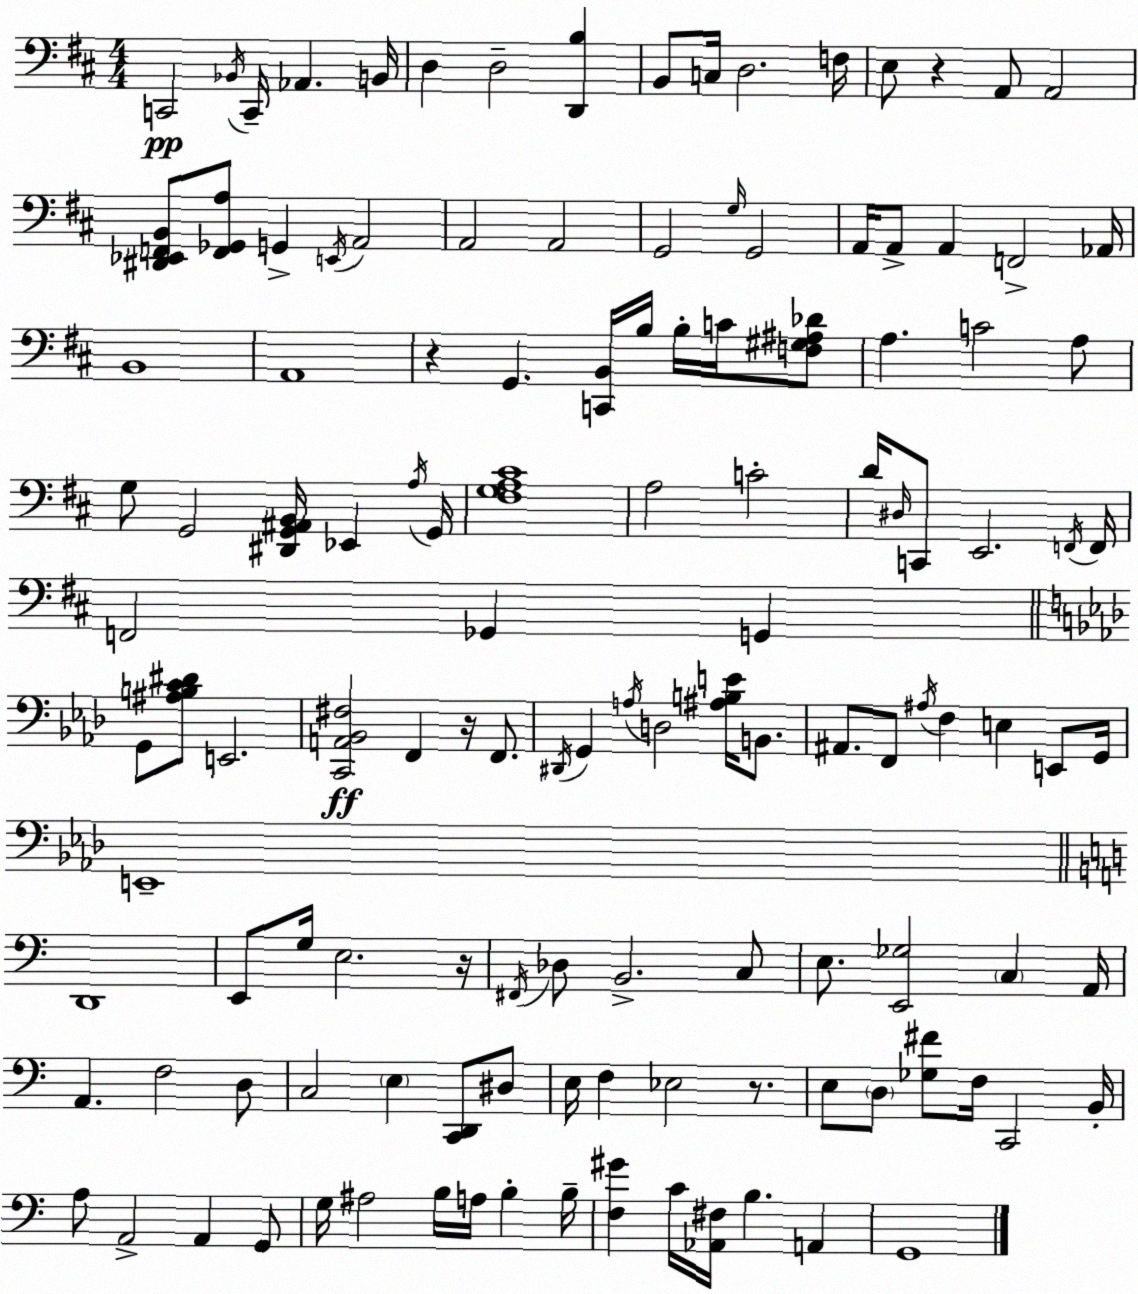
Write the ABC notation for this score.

X:1
T:
M:4/4
L:1/8
K:D clef=bass
!pp!=C,,4 {/_B,,/2} !tenuto!=C,,/2 _A,,3 =B,,/2 | D,2 !tenuto!D,4 [D,,B,]2 | B,, =C,/2 D,6 =F,/2 | E, z2 A,, A,,4 |
[^D,,_E,,=F,,B,,] [=F,,_G,,A,] !accent!=G,,2 {/=E,,/2} A,,4 | A,,4 A,,4 | G,,4 {G,/2} G,,4 | A,,/2 !accent!A,, A,,2 !accent!=F,,4 _A,,/2 |
B,,8 | A,,8 | z2 G,,3 [=C,,B,,]/2 B,/2 .B,/2 =C/2 [=F,^G,^A,_D] | A,3 =C4 A, |
G, G,,4 [^D,,G,,^A,,B,,]/2 _E,,2 {/=A,/2} G,,/2 | [F,G,A,C]8 | A,4 .=C4 | D/2 {^D,/2} =C,, E,,6 {/=F,,/2} =F,,/2 |
=F,,4 _G,,2 =G,,2 ||
K:Fm clef=bass
G,, [^A,=B,C^D] =E,,6 | !ff![C,,=A,,B,,^F,]4 =F,,2 z/2 =F,,3/2 | {/^D,,/2} G,,2 {/=A,/2} =D,4 [^A,=B,=E]/2 =B,,3/2 | ^A,,3/2 F,, {/^A,/2} F,2 =E,2 =E,, G,,/2 |
!tenuto!=E,,8 ||
K:C clef=bass
D,,8 | E,, G,/2 E,6 z/2 | {/^F,,/2} _D, !accent!B,,6 C, | E,3/2 [E,,_G,]4 C,2 A,,/2 |
A,,3 F,4 D, | C,4 E,2 [C,,D,,] ^D, | E,/2 F,2 _E,4 z3/2 | E, D, [_G,^F] =F,/2 C,,4 .B,,/2 |
A, !accent!A,,4 A,,2 G,, | G,/2 ^A,4 B,/2 =A,/2 .B,2 !tenuto!B,/2 | [F,^G]2 C/2 [_A,,^F,]/2 B,3 =A,,2 | G,,8 |]